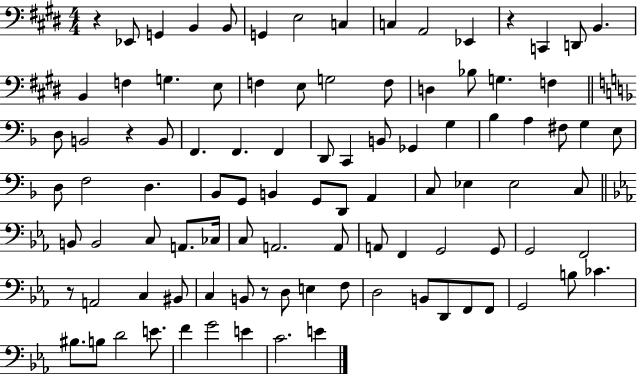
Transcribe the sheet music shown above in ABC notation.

X:1
T:
M:4/4
L:1/8
K:E clef=bass
z2 _E,, =G,,2 B,,2 B,, | =G,,2 E,4 =C,2 | =C,2 A,,4 _E,,2 | z2 =C,,2 =D,, B,,3 |
B,,2 =F,2 =G,3 E, | =F,2 E, =G,4 =F, | =D,2 _B, =G,3 =F,2 ||
K:Dm clef=bass
D, =B,,4 z2 =B,, | F,,3 F,,3 F,,2 | D,, C,,2 =B,, _G,,2 =G,2 | B,2 A,2 ^F, G,2 E, |
D, F,4 D,3 | B,, G,, =B,,2 G,, D,, A,,2 | C, _E,2 _E,4 C, ||
K:Eb clef=bass
=B,, =B,,4 C, =A,,3/2 _C,/2 | C, =A,,6 =A,, | =A,, F,,2 G,,4 G,, | G,,4 F,,4 |
z =A,,4 C,2 ^B,, | C,2 =B,, z D, =E,2 F, | D,4 =B,, D,, F,, F,, | G,,4 =B, _C3 |
^B,3/2 =B, D4 =E3/2 | F2 G4 =E2 | C6 =E2 |]